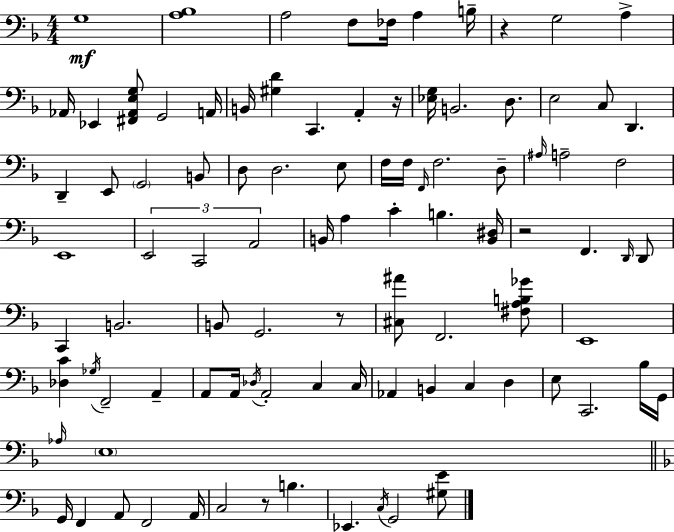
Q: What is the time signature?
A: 4/4